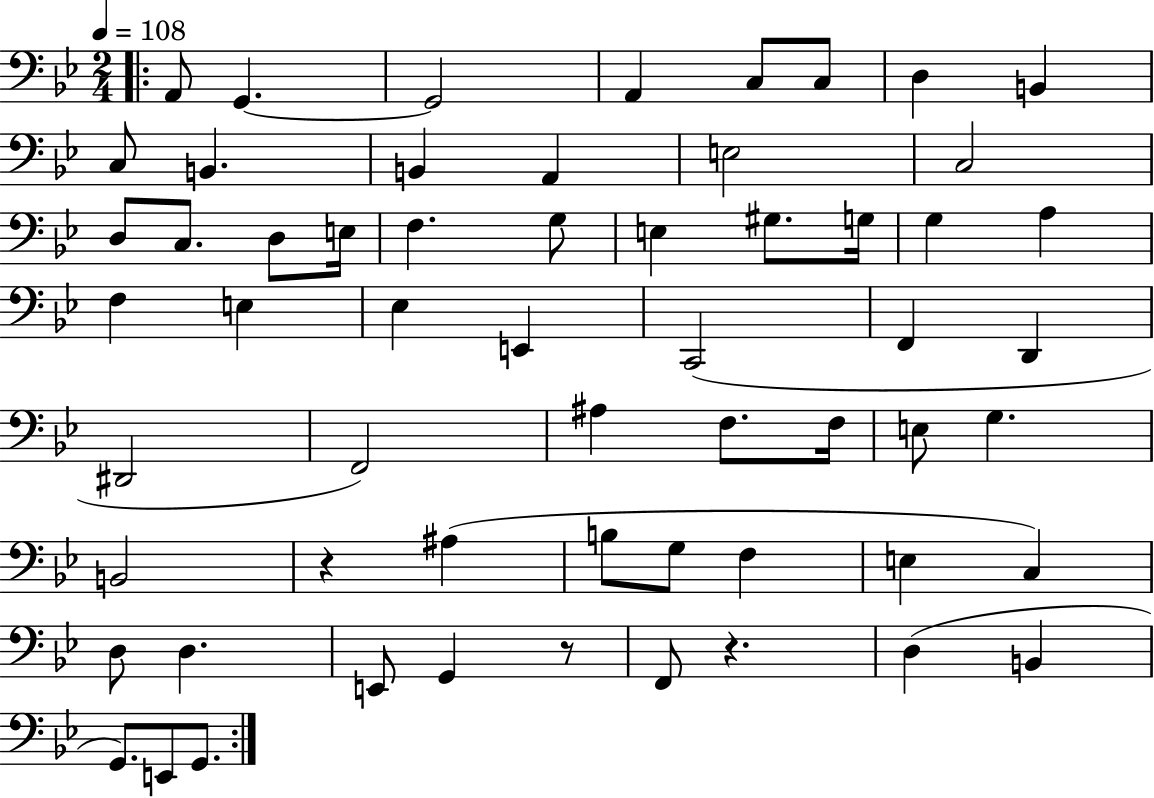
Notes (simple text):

A2/e G2/q. G2/h A2/q C3/e C3/e D3/q B2/q C3/e B2/q. B2/q A2/q E3/h C3/h D3/e C3/e. D3/e E3/s F3/q. G3/e E3/q G#3/e. G3/s G3/q A3/q F3/q E3/q Eb3/q E2/q C2/h F2/q D2/q D#2/h F2/h A#3/q F3/e. F3/s E3/e G3/q. B2/h R/q A#3/q B3/e G3/e F3/q E3/q C3/q D3/e D3/q. E2/e G2/q R/e F2/e R/q. D3/q B2/q G2/e. E2/e G2/e.